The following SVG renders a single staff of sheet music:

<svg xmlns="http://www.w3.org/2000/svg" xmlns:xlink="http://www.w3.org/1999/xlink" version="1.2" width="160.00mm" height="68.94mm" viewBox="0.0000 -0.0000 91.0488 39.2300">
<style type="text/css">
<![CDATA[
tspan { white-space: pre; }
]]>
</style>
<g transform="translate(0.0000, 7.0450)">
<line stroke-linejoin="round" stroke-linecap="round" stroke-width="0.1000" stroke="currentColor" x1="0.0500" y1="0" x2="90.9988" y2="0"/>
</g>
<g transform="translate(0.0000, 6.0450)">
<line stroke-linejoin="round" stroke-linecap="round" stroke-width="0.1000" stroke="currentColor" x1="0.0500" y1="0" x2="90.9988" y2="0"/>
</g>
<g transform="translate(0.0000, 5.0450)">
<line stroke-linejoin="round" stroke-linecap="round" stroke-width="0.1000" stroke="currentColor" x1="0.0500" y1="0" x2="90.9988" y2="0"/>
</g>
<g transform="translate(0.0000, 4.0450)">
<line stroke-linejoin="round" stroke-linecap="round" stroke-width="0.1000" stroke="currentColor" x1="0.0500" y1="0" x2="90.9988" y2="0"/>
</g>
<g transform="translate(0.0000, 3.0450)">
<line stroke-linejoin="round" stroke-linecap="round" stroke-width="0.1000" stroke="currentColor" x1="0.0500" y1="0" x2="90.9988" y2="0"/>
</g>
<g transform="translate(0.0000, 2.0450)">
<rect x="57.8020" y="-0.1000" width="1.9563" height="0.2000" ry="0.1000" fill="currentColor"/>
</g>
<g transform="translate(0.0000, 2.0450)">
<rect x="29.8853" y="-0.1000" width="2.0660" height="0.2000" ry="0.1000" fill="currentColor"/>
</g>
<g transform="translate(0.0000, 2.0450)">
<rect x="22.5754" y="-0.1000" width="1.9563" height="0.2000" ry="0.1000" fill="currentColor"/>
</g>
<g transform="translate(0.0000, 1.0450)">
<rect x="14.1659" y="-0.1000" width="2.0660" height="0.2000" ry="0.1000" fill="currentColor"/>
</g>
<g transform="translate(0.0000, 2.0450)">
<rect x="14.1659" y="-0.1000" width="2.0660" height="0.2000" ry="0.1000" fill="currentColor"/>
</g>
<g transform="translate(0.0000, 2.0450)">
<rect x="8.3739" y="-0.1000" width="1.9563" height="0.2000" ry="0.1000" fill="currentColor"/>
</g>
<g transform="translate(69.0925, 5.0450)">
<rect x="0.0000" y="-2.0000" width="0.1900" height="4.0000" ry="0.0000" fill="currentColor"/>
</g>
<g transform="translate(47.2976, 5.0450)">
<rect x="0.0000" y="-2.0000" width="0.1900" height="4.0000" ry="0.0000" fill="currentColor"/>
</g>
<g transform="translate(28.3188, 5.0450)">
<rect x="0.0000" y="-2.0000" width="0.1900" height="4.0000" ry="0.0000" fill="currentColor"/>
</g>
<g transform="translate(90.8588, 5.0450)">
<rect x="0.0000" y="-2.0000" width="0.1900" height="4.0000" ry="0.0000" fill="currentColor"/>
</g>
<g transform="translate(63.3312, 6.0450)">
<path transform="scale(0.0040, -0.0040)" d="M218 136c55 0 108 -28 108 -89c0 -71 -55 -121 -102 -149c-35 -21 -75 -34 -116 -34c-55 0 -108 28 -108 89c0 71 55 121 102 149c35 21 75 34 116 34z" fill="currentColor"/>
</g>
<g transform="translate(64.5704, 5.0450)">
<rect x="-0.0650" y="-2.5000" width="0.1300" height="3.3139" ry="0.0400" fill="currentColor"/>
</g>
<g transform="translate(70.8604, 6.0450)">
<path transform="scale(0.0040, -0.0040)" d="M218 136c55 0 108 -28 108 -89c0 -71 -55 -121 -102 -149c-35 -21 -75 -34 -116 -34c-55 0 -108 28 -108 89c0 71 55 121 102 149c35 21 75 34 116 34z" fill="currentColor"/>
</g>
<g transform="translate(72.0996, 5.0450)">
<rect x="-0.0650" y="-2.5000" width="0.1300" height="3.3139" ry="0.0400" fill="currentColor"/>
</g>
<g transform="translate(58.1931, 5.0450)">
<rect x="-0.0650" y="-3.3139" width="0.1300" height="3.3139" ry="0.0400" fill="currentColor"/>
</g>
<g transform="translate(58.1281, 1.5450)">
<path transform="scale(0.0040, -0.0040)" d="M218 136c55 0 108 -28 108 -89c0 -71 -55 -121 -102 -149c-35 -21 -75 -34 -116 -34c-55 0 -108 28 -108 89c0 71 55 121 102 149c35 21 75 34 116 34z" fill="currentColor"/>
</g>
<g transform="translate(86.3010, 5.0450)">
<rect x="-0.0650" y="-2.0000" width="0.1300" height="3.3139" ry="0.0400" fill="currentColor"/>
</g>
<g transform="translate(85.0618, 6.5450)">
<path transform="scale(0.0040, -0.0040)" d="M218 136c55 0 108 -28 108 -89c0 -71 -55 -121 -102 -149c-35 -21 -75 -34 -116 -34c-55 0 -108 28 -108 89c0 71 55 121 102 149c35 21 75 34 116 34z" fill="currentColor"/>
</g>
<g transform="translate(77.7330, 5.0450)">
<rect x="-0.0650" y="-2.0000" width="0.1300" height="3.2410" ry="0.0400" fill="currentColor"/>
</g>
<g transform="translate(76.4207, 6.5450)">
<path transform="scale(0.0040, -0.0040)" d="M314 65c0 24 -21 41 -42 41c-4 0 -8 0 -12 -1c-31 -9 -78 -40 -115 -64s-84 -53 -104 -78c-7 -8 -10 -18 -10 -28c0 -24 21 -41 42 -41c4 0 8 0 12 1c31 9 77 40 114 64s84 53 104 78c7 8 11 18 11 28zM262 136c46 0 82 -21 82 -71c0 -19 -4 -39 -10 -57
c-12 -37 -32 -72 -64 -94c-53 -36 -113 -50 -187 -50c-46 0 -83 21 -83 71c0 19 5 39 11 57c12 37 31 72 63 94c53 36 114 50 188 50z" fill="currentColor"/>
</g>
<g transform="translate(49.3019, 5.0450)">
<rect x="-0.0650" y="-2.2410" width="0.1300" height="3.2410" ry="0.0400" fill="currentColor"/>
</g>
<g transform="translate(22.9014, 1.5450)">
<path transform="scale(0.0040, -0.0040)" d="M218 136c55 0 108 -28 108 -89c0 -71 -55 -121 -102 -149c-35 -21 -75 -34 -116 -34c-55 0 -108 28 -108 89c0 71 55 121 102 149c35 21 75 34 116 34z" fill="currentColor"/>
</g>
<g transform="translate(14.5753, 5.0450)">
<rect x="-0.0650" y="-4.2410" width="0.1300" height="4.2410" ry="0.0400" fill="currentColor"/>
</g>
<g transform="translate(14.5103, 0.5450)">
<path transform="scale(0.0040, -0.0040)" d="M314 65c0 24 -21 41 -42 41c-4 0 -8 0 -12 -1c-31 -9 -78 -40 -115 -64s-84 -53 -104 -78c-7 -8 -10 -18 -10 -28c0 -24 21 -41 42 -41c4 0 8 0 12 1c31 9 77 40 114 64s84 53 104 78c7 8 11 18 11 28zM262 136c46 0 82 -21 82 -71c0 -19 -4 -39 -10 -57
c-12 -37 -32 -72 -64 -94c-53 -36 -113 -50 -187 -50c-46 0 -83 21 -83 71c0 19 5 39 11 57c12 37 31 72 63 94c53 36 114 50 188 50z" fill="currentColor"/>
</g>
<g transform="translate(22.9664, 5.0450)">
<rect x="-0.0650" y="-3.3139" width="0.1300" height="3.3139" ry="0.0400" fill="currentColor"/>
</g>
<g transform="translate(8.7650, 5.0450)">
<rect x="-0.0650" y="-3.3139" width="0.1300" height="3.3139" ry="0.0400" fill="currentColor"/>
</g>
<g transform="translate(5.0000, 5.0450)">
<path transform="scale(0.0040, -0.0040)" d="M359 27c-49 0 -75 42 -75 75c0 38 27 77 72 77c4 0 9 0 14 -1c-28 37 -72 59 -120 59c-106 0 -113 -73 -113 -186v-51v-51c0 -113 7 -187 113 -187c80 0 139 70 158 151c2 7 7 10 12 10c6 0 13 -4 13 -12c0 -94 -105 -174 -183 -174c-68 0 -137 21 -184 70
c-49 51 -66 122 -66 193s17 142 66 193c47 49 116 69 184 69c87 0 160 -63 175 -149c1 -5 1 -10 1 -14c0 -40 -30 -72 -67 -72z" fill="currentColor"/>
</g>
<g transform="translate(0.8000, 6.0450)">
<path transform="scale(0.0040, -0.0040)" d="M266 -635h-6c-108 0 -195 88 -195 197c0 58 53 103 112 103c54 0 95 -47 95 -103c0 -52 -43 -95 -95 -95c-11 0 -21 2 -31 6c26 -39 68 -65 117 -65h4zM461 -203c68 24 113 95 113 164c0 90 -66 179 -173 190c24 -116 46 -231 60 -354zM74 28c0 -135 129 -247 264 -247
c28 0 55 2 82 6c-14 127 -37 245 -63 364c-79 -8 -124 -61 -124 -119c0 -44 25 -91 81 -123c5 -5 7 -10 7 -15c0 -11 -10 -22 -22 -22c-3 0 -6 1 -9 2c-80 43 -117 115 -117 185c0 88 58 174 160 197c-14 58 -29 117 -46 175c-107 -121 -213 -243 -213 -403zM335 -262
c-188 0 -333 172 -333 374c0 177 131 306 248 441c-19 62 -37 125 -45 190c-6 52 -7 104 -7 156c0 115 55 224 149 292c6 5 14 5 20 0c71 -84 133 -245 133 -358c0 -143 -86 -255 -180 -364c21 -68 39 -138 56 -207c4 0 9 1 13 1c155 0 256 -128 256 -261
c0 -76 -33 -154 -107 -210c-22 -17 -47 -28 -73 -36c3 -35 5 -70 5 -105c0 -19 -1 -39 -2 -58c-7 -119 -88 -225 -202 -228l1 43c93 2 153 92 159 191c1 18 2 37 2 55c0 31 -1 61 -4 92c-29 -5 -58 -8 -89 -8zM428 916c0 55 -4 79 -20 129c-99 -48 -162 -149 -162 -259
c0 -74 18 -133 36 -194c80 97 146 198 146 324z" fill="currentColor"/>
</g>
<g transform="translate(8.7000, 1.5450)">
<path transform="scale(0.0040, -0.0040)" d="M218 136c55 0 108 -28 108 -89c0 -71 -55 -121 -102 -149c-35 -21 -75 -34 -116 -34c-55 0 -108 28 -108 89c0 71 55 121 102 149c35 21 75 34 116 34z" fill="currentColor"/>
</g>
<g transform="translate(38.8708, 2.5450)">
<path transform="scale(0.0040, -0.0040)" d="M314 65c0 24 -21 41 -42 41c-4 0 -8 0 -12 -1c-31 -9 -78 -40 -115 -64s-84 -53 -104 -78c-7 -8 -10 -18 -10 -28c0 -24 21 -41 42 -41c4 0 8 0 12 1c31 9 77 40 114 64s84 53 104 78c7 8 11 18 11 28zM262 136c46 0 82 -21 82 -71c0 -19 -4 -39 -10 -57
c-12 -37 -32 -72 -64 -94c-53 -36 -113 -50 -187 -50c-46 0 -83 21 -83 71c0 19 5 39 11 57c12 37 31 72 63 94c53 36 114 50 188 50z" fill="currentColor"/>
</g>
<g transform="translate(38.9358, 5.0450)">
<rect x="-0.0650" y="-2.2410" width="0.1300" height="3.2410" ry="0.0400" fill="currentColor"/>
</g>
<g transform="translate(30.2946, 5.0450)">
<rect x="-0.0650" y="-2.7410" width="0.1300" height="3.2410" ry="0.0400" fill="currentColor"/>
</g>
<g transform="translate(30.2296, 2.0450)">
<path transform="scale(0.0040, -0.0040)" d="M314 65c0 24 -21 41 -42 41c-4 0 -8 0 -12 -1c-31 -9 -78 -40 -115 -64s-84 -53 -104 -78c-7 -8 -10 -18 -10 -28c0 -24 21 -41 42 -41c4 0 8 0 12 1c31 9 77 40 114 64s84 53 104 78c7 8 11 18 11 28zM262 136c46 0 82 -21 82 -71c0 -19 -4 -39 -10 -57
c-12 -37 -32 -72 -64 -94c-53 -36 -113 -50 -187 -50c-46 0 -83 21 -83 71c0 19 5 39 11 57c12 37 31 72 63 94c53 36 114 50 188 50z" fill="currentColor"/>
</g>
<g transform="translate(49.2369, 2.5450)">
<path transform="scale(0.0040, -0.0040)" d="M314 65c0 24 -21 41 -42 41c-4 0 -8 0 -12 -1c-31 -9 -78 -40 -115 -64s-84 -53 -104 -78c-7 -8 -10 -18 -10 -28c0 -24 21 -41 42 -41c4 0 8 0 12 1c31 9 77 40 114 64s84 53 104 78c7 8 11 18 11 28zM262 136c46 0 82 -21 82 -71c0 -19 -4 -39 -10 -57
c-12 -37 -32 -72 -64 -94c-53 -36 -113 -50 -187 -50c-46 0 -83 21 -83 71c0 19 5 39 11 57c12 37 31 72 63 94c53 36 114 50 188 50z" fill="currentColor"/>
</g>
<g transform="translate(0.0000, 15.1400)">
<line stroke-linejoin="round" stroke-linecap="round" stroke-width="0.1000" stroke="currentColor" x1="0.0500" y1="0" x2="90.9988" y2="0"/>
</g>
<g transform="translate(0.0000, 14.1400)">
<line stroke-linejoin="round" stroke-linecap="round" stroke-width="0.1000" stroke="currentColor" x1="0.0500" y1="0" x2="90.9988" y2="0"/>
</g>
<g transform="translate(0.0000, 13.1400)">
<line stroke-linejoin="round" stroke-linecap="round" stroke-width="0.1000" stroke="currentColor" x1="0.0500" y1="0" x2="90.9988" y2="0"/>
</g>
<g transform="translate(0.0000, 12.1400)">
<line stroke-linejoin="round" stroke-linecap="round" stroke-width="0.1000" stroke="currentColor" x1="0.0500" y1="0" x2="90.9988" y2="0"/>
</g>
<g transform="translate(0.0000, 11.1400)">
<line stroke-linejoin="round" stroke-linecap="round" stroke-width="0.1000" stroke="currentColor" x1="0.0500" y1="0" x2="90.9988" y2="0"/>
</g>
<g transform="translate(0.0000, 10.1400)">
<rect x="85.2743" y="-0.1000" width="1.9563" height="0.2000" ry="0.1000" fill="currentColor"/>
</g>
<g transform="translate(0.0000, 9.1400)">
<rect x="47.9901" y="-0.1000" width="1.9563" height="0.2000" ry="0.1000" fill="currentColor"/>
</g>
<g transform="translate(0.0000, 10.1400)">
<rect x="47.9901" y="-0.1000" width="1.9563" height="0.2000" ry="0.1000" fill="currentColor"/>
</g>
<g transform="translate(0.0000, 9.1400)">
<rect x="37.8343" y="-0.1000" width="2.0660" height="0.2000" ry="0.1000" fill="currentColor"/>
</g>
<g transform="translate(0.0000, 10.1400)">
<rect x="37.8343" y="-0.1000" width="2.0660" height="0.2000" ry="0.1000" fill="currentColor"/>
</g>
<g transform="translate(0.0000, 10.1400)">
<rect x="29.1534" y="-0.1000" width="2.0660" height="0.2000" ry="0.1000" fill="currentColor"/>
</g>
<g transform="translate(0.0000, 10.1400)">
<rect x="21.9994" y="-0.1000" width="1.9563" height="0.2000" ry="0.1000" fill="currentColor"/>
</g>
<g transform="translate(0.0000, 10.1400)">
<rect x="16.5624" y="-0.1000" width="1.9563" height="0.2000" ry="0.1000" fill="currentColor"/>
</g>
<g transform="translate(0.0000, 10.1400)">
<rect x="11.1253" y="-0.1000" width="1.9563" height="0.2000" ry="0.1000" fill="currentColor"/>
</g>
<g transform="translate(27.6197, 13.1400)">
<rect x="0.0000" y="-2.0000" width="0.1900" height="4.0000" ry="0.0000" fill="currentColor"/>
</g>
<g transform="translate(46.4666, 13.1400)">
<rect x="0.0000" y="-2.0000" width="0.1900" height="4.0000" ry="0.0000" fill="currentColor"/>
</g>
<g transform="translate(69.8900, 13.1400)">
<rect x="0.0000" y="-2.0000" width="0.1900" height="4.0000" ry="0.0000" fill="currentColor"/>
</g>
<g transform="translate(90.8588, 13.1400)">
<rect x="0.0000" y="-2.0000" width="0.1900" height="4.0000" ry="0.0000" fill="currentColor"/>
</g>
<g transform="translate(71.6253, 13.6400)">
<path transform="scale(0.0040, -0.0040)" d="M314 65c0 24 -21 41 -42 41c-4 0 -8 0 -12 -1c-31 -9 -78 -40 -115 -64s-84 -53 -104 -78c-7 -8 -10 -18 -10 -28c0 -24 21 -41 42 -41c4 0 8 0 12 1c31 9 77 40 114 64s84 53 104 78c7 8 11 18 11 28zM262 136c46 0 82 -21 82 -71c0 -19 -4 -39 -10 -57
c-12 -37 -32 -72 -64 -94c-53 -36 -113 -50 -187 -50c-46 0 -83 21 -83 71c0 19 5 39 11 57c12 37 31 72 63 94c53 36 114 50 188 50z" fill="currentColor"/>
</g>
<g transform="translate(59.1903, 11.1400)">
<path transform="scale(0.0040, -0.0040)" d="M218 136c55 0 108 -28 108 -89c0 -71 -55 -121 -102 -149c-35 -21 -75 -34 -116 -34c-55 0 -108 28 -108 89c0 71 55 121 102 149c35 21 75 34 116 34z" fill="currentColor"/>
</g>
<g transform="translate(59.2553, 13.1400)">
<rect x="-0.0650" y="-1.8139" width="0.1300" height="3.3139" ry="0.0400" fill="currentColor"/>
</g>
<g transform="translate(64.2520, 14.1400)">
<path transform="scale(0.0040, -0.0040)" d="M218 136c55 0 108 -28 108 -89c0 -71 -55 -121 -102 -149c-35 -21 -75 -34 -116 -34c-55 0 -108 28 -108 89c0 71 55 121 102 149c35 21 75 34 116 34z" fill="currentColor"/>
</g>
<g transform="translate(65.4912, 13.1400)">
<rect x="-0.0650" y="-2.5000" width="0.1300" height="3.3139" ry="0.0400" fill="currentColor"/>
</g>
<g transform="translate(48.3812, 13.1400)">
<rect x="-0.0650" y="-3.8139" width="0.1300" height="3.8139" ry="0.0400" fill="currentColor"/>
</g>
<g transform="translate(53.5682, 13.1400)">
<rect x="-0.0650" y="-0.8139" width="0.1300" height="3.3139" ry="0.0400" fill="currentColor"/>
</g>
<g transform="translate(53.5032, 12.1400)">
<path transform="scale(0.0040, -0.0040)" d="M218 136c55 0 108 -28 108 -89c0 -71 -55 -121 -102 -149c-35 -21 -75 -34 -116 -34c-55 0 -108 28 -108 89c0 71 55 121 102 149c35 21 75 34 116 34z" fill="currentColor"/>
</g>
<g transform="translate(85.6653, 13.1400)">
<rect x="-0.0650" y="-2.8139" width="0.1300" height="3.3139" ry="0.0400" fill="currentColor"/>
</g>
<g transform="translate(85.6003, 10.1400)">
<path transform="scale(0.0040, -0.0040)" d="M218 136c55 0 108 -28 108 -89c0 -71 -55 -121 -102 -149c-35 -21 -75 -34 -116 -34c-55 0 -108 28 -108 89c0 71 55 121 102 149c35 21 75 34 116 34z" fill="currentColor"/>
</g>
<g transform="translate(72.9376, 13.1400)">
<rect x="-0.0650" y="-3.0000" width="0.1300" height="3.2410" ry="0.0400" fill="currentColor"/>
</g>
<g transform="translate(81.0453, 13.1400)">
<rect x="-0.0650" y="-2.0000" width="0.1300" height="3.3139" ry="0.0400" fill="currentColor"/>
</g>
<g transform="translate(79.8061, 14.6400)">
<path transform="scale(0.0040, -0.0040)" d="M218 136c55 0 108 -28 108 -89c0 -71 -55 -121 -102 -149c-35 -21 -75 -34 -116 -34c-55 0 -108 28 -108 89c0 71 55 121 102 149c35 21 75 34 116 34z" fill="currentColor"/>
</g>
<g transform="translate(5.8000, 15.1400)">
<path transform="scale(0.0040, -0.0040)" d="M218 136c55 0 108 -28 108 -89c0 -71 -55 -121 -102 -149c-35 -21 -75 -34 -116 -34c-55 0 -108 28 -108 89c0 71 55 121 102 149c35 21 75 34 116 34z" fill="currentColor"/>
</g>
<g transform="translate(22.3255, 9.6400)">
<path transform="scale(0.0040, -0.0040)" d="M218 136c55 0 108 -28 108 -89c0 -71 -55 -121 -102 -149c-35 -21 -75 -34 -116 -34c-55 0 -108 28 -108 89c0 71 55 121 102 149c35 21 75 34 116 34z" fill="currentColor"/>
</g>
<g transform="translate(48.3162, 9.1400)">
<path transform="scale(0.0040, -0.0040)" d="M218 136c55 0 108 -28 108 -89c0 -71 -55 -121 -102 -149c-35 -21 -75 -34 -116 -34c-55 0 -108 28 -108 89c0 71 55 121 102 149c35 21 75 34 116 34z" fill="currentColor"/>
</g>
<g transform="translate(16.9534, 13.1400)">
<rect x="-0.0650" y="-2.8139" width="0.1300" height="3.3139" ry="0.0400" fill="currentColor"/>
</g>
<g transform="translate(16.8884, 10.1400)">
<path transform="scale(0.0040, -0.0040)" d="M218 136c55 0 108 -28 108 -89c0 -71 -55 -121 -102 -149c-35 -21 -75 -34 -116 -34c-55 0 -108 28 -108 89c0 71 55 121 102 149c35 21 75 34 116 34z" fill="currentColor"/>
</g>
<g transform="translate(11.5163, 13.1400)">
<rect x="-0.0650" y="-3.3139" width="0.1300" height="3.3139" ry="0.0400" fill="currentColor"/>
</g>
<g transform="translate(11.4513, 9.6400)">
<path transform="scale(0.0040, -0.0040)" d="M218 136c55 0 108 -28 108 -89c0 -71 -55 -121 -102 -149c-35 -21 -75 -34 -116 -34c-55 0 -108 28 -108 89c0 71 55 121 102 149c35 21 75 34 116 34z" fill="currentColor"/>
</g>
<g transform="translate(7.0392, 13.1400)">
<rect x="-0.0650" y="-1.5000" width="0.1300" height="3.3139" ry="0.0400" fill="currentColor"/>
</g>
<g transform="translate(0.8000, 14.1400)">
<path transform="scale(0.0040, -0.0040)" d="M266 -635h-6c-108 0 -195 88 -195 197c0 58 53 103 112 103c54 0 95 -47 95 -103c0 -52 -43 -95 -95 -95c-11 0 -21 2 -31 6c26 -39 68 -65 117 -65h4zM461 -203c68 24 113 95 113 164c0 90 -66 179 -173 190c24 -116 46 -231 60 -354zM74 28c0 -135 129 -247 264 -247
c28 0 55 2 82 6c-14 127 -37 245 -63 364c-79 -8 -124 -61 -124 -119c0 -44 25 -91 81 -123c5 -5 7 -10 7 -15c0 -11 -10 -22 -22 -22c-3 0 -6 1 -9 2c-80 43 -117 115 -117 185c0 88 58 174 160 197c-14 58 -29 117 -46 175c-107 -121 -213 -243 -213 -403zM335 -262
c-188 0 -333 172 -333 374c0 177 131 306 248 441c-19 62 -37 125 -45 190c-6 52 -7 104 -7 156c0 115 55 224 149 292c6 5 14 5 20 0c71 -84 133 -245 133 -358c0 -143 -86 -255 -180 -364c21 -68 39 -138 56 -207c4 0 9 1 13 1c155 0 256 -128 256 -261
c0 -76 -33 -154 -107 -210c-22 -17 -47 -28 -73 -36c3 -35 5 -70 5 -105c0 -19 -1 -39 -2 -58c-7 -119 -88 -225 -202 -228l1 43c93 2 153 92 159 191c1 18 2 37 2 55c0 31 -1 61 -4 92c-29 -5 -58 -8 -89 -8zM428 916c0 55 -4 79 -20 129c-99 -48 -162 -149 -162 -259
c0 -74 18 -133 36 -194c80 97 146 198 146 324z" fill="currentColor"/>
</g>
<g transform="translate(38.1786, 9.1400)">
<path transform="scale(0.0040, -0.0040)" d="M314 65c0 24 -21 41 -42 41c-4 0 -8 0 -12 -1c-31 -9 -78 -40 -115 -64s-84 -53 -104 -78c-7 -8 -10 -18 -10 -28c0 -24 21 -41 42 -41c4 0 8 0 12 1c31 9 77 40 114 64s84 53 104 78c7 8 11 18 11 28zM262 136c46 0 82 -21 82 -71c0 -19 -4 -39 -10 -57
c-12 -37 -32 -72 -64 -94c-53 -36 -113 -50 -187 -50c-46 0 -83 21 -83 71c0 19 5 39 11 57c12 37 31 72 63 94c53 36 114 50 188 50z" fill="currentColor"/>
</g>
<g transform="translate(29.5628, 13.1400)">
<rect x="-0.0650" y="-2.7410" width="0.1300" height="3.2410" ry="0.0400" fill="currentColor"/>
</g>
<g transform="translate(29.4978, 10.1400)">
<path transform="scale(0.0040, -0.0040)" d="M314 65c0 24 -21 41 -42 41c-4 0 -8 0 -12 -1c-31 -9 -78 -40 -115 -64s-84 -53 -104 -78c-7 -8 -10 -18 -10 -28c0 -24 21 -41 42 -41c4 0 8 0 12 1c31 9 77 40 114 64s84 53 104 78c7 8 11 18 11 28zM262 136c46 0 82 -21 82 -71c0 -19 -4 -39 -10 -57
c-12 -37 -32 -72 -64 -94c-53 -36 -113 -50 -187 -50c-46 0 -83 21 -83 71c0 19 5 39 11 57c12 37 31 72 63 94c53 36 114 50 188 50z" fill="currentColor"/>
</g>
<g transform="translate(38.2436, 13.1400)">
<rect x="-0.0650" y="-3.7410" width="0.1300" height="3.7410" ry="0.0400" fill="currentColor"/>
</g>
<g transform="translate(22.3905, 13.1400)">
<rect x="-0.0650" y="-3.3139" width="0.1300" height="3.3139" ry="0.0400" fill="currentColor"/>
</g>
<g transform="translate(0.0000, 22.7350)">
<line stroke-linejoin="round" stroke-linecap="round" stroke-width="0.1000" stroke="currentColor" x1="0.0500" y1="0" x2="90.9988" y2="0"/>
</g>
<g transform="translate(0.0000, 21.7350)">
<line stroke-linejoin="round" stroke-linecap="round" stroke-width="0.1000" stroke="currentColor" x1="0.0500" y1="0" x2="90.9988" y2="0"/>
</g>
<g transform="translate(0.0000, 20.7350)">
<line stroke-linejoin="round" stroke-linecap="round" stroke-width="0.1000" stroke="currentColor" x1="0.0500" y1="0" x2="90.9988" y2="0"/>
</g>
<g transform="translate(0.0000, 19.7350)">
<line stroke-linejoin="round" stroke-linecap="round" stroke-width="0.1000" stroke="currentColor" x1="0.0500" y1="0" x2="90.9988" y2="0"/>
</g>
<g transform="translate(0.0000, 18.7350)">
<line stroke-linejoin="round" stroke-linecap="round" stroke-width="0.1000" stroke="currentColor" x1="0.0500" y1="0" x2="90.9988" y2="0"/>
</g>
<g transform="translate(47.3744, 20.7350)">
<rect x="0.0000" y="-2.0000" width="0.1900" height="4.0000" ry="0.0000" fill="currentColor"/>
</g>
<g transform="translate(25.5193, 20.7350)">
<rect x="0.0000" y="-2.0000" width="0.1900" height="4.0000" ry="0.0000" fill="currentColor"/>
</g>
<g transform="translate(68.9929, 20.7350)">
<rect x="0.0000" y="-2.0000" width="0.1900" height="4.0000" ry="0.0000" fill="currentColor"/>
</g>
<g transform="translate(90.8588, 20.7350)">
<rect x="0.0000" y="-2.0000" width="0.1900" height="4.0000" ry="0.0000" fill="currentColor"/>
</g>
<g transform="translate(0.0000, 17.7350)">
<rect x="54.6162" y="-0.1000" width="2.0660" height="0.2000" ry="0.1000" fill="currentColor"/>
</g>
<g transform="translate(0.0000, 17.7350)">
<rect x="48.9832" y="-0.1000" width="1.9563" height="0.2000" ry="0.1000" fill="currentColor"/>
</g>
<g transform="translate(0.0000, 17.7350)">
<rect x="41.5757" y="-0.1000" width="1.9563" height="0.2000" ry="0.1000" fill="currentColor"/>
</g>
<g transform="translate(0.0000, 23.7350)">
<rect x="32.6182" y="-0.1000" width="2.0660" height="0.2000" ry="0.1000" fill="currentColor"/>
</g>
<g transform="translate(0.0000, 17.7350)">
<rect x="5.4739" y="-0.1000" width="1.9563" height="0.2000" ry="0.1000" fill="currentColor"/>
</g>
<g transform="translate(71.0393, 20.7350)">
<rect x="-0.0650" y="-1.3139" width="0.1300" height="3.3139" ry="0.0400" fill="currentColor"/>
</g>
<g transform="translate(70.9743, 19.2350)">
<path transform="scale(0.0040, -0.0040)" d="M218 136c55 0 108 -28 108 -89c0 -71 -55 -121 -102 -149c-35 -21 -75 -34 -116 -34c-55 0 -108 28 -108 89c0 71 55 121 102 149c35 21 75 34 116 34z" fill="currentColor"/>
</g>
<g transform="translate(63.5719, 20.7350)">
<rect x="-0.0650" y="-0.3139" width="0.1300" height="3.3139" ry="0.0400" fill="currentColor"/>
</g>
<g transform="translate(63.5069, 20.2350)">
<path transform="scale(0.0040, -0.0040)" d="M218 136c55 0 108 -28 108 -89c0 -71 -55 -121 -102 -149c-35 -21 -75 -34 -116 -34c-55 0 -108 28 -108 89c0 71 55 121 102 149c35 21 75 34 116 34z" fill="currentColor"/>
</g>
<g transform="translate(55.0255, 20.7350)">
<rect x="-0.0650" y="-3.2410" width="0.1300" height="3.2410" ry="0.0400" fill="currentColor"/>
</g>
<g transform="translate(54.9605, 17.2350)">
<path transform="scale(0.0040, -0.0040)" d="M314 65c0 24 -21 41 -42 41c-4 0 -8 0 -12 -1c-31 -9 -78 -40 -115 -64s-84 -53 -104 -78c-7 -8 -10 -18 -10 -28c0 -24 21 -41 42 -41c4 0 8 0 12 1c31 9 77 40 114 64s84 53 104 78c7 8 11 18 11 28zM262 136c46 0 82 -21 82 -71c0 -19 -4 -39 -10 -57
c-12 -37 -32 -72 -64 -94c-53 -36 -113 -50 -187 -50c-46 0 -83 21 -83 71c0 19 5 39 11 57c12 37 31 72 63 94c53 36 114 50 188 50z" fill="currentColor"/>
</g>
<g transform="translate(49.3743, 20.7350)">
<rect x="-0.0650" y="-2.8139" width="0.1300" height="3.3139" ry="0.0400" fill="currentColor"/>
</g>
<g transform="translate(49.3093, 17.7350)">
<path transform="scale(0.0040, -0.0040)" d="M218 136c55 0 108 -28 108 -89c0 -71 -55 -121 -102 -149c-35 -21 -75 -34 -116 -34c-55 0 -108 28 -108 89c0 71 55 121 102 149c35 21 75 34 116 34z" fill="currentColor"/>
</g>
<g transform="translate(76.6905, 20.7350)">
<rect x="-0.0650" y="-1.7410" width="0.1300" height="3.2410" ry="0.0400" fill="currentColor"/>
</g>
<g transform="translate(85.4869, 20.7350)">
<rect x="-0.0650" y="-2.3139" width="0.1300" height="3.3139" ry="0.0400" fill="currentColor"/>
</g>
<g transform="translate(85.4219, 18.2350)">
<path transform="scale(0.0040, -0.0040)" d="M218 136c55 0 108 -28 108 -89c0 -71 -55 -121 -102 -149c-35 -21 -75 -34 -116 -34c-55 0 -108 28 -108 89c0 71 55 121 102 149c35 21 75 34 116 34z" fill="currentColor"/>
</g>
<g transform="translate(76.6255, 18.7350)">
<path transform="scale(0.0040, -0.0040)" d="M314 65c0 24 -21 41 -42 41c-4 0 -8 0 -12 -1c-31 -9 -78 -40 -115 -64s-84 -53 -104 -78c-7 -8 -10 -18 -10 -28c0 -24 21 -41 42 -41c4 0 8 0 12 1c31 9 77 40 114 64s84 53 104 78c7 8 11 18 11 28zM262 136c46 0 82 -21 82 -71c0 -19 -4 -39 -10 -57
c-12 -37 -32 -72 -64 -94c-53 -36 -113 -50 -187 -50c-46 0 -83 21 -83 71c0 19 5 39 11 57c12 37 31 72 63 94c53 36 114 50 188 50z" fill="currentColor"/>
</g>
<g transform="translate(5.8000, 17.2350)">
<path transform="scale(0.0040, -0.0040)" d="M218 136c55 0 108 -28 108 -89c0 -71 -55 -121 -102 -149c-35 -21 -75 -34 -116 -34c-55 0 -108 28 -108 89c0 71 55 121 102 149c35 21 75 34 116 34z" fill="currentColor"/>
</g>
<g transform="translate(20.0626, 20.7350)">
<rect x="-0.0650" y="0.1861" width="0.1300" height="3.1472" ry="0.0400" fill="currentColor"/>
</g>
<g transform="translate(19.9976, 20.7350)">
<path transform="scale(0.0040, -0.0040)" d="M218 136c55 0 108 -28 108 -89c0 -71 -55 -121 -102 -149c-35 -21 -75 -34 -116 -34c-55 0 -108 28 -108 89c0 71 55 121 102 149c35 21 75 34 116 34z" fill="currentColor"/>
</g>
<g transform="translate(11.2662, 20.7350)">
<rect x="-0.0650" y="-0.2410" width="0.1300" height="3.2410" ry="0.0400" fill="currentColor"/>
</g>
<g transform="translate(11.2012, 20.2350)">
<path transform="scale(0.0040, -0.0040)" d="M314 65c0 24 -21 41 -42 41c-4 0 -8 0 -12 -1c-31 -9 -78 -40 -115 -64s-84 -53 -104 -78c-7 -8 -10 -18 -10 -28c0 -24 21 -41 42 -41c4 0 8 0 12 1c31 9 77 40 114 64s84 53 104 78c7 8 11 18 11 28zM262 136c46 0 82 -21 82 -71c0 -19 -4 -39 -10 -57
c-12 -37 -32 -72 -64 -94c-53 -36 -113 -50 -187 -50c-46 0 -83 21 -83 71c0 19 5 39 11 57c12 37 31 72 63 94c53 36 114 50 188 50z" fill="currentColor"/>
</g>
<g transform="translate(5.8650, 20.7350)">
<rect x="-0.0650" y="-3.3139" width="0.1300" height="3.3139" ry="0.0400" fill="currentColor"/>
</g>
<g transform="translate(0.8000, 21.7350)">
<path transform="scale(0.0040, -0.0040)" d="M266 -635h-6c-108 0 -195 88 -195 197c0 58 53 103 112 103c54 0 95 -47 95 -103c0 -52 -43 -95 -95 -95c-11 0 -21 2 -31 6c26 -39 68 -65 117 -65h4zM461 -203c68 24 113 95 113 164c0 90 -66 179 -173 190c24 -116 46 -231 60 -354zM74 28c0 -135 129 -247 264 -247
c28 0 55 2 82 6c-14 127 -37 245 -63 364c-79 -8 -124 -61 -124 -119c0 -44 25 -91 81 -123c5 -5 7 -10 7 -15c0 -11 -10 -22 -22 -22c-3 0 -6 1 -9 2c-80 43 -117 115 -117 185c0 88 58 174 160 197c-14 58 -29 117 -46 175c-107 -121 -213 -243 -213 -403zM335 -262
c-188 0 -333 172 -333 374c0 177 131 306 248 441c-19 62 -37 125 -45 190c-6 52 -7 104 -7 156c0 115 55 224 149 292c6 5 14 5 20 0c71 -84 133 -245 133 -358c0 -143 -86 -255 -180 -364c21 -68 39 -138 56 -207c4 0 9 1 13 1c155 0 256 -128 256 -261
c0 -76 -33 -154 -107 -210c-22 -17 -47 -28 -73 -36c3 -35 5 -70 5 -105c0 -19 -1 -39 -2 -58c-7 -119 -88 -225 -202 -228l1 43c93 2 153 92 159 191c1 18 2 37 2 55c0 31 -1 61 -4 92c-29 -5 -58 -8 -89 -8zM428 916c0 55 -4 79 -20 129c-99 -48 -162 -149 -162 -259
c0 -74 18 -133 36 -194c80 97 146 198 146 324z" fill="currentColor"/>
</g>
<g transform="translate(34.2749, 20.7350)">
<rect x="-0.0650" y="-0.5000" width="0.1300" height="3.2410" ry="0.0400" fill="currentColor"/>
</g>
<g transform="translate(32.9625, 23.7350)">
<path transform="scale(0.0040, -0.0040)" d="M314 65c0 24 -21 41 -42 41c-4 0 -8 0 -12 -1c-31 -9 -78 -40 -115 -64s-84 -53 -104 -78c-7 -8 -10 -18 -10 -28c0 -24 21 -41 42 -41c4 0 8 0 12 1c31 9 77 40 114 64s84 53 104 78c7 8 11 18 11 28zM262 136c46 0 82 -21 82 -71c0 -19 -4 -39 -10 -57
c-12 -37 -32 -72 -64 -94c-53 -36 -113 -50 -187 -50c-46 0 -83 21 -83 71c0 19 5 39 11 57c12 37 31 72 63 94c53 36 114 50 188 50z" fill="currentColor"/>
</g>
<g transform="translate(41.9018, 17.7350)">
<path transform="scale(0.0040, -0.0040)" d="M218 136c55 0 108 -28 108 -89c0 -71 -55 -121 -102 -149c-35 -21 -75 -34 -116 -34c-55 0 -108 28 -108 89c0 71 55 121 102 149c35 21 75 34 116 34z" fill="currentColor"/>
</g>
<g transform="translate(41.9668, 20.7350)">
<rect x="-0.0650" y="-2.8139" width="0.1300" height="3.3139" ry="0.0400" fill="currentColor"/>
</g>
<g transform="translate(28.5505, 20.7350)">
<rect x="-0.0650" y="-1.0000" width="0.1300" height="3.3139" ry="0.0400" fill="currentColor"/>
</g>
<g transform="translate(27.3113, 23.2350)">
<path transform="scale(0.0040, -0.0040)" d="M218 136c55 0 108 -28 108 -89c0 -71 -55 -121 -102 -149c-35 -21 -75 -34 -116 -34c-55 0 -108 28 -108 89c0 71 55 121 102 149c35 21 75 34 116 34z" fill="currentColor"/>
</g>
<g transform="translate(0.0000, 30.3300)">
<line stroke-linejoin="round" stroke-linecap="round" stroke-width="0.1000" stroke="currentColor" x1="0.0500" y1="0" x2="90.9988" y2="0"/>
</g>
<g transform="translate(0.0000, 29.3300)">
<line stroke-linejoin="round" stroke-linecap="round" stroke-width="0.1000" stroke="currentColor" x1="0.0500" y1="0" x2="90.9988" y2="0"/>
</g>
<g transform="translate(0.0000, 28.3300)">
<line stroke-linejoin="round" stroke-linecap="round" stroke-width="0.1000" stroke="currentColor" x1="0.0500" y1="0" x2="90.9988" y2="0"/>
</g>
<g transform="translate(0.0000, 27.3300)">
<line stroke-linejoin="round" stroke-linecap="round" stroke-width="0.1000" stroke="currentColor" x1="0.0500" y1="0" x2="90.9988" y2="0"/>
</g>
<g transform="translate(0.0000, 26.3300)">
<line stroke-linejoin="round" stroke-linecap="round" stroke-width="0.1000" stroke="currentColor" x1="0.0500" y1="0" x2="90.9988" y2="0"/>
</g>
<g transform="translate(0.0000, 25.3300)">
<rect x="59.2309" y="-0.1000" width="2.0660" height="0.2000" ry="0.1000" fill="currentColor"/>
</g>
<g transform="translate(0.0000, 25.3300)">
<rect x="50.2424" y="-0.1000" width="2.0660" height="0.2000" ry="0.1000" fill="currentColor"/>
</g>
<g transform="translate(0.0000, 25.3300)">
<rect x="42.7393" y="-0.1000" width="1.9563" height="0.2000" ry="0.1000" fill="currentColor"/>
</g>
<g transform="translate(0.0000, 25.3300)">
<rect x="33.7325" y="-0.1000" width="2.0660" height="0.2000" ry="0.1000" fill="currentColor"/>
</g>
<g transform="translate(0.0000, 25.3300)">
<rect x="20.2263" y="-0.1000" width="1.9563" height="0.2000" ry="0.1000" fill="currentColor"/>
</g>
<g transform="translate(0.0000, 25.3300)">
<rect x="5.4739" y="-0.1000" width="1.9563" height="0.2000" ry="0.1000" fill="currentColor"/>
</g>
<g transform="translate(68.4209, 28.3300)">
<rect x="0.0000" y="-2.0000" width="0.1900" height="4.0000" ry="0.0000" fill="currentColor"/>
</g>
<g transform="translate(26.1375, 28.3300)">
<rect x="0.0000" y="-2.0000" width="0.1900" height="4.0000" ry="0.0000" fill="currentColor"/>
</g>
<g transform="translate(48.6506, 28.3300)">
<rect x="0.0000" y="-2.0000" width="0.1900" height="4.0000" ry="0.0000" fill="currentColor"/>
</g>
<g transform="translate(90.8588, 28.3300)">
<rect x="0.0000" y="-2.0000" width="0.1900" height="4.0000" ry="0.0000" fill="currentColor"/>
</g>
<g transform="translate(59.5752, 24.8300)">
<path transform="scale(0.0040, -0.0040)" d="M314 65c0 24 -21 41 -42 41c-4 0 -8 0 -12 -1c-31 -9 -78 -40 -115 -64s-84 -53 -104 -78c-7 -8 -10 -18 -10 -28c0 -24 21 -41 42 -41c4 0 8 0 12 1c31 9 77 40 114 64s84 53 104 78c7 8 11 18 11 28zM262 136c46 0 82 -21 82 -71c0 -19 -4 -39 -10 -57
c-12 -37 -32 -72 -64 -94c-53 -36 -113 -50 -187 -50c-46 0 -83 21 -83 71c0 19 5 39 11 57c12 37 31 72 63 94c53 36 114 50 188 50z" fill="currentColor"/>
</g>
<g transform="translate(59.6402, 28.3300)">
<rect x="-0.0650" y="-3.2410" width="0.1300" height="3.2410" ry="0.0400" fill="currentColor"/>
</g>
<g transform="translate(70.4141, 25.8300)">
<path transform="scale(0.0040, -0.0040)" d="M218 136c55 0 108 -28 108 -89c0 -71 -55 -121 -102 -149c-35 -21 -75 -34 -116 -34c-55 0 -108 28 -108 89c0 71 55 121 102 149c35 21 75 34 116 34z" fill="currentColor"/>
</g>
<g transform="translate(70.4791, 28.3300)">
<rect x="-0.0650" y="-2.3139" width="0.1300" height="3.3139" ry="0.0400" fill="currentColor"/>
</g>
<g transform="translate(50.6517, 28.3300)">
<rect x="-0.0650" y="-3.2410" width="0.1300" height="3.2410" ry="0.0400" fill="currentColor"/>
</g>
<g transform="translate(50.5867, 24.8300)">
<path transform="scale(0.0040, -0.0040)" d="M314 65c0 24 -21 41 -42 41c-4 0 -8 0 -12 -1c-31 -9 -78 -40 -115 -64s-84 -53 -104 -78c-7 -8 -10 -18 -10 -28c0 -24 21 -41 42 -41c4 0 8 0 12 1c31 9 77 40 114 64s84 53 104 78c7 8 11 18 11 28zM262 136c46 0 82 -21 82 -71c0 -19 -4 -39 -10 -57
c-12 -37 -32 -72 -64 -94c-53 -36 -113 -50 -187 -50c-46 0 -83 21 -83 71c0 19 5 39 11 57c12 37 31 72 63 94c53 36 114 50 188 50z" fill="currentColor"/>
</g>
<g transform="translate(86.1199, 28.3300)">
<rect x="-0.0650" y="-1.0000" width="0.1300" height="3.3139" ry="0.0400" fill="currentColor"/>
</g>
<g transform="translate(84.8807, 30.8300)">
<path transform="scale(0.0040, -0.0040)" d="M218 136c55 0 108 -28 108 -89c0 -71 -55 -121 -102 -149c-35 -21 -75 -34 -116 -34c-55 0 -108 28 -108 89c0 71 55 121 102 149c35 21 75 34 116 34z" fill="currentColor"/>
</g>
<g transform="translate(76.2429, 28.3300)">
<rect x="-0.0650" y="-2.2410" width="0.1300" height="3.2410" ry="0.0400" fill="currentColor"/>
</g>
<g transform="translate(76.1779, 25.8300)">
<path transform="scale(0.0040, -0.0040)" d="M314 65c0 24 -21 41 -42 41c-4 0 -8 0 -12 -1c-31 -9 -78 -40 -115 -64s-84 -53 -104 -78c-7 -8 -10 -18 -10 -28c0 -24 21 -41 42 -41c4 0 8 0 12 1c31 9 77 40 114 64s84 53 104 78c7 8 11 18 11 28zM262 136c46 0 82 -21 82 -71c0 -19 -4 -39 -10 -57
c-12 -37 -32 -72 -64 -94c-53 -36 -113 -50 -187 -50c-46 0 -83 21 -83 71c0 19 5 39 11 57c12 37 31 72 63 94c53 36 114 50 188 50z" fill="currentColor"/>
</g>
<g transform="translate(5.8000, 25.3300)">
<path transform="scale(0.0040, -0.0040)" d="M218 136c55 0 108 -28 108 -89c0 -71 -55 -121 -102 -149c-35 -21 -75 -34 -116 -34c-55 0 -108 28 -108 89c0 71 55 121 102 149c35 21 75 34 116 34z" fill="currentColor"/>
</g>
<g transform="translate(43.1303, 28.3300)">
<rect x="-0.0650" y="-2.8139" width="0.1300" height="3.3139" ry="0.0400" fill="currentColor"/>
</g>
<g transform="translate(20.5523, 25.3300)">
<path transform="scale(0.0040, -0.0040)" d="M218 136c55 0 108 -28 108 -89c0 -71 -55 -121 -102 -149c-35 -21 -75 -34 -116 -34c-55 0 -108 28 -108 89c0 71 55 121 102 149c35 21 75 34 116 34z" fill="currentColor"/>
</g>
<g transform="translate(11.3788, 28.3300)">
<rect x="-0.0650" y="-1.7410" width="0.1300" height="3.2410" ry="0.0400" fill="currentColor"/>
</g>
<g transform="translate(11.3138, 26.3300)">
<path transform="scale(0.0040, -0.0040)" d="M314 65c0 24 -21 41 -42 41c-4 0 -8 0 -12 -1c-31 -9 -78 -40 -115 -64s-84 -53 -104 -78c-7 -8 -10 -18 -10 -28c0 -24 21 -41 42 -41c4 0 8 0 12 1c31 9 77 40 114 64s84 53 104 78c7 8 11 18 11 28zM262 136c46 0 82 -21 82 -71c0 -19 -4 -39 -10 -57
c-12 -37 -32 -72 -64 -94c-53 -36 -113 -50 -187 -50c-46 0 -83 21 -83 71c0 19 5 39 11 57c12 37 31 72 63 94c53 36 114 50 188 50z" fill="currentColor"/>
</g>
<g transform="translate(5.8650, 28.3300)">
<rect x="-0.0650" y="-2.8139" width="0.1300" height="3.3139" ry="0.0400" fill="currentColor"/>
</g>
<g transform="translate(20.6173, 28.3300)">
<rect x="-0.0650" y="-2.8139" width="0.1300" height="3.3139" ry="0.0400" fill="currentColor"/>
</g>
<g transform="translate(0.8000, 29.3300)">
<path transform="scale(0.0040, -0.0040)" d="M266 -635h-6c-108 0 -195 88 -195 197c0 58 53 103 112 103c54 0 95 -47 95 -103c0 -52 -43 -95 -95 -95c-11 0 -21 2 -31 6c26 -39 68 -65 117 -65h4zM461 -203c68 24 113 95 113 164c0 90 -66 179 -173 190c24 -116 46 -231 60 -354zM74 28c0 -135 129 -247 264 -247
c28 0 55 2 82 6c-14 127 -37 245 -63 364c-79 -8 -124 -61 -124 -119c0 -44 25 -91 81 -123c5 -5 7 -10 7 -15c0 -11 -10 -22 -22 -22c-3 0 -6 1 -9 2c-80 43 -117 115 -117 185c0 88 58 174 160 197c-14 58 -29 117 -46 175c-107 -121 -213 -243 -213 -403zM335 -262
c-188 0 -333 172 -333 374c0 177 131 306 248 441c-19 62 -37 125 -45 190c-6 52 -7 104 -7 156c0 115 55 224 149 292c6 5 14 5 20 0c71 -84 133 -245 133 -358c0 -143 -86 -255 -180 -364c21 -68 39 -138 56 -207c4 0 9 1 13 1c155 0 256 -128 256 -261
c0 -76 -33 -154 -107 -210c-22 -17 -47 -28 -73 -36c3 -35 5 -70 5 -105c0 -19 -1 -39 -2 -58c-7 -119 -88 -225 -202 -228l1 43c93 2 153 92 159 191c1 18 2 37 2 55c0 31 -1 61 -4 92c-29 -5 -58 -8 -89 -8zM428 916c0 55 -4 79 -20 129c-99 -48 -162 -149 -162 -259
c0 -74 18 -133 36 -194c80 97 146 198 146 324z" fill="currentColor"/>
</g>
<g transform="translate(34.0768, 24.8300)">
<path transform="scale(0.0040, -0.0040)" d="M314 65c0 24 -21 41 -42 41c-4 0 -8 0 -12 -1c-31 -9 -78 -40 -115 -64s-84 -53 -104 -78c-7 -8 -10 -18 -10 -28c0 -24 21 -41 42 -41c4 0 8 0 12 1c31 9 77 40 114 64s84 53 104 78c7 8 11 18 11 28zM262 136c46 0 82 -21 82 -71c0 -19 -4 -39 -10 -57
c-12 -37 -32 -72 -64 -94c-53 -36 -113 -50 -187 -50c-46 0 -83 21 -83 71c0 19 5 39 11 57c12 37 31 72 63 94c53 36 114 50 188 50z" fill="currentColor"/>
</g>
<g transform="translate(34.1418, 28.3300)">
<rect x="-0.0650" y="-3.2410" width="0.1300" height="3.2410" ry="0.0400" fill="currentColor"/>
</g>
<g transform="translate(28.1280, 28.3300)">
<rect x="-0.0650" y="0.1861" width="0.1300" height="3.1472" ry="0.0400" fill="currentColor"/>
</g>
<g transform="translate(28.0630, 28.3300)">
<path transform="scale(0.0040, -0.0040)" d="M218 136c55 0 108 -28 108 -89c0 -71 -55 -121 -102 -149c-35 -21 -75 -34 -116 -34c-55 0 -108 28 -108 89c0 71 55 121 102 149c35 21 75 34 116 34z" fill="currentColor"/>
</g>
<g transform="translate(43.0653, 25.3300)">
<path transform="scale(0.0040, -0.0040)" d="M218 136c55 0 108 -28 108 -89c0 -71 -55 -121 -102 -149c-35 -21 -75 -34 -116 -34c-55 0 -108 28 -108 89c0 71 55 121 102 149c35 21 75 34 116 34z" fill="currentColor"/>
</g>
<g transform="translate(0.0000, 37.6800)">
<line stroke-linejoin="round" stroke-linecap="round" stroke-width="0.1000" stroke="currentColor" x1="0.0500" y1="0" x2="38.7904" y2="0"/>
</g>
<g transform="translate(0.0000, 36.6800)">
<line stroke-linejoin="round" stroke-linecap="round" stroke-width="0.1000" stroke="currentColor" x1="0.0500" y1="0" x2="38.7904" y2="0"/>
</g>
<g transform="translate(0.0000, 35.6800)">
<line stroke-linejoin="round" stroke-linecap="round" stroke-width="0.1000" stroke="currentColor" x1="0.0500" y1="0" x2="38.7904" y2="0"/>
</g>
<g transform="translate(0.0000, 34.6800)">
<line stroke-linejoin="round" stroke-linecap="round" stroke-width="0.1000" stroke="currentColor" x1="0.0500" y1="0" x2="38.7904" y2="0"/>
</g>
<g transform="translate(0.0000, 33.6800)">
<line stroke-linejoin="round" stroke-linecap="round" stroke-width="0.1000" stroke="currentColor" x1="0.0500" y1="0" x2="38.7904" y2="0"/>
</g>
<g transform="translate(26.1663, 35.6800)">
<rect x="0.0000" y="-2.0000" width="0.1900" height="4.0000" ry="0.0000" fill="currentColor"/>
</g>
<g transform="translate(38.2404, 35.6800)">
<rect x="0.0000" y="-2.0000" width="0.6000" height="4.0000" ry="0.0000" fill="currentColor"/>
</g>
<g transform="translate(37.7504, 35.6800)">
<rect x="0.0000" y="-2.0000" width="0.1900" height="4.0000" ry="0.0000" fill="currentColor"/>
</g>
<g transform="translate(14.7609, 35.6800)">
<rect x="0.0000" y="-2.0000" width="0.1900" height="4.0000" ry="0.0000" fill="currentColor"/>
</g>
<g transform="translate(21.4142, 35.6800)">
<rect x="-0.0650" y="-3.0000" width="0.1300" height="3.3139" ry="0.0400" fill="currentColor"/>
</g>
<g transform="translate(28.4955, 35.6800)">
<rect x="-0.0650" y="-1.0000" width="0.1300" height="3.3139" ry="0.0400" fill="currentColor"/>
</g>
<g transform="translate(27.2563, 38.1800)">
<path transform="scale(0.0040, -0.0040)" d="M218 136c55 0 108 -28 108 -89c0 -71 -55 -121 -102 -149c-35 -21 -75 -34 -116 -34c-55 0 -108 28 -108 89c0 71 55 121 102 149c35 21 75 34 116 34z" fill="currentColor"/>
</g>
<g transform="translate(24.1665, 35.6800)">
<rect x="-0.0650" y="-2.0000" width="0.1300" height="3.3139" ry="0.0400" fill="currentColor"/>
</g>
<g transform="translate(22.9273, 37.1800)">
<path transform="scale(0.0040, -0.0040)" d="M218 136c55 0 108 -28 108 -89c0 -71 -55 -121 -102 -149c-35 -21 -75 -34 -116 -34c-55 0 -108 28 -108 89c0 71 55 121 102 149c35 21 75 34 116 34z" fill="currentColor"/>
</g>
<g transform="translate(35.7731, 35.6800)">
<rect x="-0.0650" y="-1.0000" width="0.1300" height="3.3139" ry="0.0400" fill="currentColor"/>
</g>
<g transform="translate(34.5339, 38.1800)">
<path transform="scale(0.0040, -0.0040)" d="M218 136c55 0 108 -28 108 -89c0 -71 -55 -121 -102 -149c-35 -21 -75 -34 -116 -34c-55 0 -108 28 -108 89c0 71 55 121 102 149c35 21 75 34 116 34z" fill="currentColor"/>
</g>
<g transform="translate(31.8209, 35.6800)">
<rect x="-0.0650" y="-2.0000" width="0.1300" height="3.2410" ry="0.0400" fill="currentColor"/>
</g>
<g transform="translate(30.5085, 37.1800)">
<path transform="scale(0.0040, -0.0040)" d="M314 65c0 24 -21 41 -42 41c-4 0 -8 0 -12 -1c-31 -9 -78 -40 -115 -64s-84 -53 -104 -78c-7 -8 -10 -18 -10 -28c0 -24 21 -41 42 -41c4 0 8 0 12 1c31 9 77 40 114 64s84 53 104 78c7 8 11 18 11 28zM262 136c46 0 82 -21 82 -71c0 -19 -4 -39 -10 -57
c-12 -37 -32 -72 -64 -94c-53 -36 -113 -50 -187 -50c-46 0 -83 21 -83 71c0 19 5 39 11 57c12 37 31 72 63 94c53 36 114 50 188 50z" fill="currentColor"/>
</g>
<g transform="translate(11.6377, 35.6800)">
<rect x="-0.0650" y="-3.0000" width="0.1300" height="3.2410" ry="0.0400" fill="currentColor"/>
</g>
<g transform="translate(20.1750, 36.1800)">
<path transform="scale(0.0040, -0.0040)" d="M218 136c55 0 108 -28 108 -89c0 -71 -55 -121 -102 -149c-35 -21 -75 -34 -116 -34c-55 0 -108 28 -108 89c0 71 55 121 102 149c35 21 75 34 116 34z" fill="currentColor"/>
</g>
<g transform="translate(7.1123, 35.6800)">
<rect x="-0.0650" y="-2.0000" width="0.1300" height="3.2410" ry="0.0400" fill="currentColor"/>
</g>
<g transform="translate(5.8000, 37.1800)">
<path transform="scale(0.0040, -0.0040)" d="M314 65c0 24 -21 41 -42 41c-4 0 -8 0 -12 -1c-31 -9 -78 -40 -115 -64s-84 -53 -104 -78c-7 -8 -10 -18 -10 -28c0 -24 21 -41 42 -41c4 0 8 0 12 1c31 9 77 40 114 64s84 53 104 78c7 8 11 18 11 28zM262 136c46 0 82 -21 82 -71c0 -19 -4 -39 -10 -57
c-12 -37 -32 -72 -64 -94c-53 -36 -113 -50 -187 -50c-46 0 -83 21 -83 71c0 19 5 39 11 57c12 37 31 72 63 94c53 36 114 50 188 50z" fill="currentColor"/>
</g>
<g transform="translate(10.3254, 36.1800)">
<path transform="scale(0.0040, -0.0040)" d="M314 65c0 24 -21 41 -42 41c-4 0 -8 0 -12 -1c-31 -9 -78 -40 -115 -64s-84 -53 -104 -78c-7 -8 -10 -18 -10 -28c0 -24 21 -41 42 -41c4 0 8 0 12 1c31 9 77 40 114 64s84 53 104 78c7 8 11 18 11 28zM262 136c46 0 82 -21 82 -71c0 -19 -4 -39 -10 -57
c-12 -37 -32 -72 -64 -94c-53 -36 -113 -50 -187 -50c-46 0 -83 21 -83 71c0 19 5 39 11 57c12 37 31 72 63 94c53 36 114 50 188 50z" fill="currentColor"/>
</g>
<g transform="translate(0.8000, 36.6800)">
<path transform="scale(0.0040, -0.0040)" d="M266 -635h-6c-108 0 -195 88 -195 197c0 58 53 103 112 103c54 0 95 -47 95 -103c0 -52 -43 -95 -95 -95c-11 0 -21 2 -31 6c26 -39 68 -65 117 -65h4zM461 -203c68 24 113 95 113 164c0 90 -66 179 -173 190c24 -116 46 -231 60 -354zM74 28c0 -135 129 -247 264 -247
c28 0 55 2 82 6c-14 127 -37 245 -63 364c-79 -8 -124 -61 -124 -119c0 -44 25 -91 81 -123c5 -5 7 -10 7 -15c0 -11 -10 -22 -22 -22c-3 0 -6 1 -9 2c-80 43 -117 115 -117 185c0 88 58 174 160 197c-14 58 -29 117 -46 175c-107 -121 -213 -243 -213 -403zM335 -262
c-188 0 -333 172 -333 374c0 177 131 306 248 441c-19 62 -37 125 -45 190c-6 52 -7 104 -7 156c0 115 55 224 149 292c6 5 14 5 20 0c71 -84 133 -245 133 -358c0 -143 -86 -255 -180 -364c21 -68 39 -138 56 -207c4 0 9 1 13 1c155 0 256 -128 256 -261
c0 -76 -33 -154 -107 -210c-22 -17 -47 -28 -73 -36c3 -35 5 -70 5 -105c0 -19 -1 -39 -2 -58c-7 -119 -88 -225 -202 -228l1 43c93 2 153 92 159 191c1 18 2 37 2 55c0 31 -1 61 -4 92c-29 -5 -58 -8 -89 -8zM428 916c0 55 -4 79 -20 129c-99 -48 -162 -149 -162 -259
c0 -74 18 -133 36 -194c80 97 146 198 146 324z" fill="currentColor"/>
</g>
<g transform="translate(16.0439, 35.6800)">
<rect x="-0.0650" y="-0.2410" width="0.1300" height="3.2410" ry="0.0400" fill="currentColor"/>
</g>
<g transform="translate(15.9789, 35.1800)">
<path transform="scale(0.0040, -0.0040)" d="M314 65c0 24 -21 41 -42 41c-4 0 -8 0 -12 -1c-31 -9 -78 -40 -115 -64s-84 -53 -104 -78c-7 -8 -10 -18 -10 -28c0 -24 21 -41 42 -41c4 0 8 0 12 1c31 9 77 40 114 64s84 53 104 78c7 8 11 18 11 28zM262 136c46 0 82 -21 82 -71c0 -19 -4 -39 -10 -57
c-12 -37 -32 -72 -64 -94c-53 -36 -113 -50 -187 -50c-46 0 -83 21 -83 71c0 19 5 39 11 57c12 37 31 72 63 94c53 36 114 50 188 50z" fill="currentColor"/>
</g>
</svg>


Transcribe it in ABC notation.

X:1
T:
M:C
L:1/8
K:C
b2 d'4 b2 | a4 g4 | g4 b2 G2 | G2 F4 F2 |
E2 b2 a2 b2 | a4 c'4 | c'2 d2 f2 G2 | A4 F2 a2 |
b2 c4 B2 | D2 C4 a2 | a2 b4 c2 | e2 f4 g2 |
a2 f4 a2 | B2 b4 a2 | b4 b4 | g2 g4 D2 |
F4 A4 | c4 A2 F2 | D2 F4 D2 |]